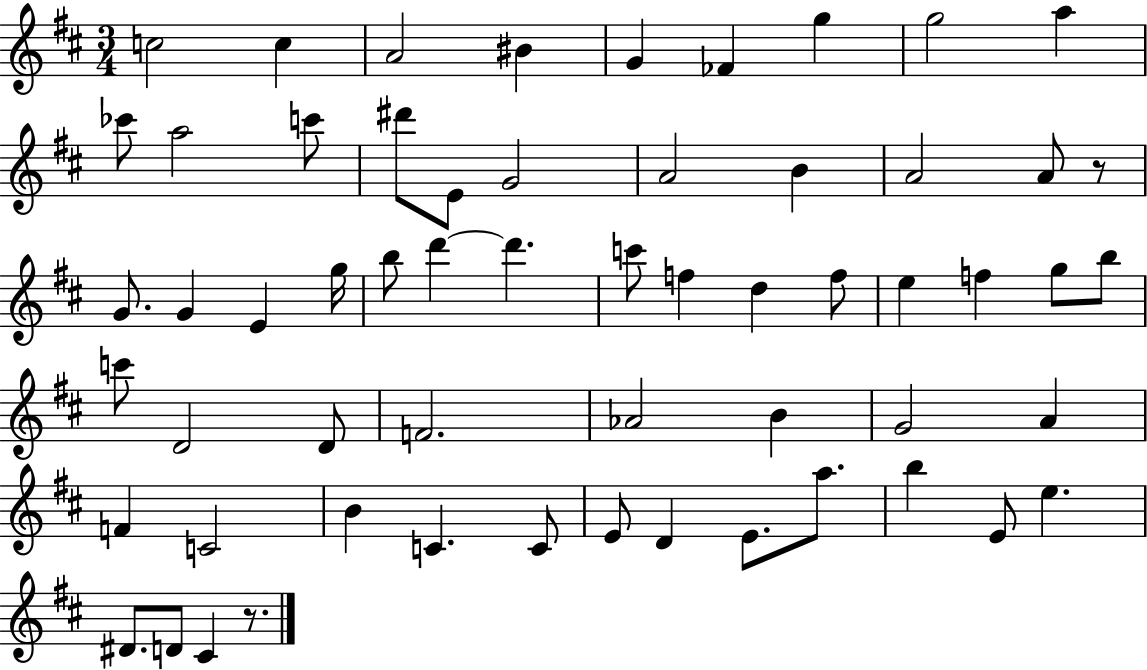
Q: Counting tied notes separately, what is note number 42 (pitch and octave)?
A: A4